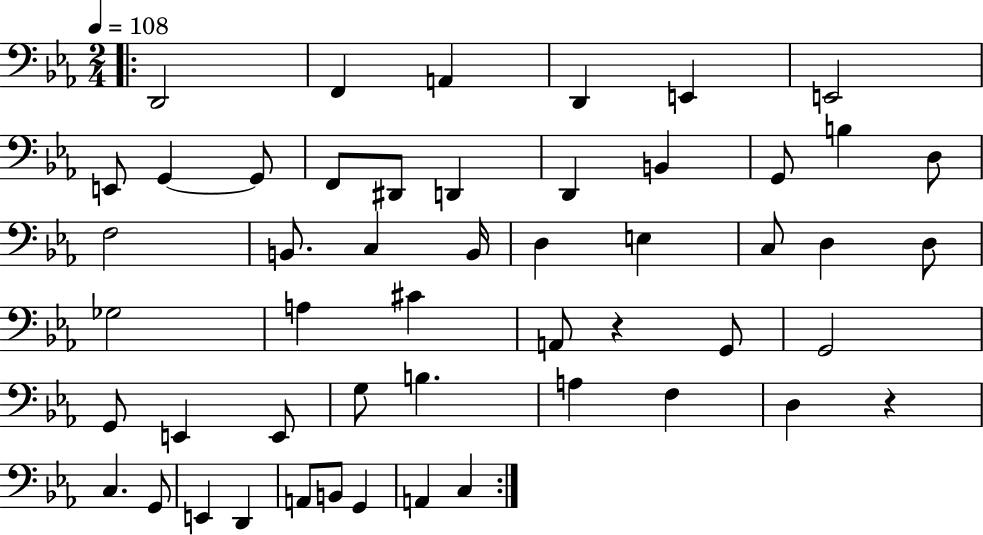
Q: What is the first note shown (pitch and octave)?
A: D2